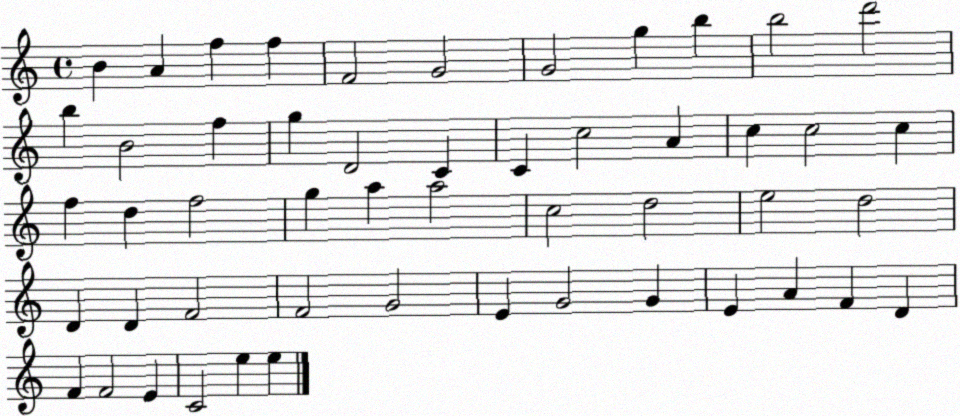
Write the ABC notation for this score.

X:1
T:
M:C
L:1/8
K:C
B2 A2 f2 f2 | F4 G4 | G4 g2 b2 | b4 d'4 |
b2 B4 f2 | g2 D4 C2 | C2 c4 A2 | c2 c4 c2 |
f2 d2 f4 | g2 a2 a4 | c4 d4 | e4 d4 |
D2 D2 F4 | F4 G4 | E2 G4 G2 | E2 A2 F2 D2 |
F2 F4 E2 | C4 e2 e2 |]